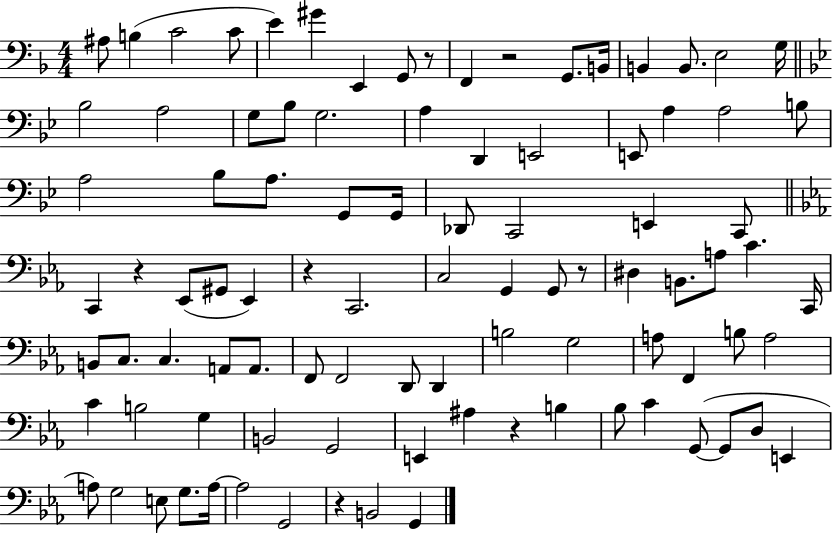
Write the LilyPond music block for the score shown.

{
  \clef bass
  \numericTimeSignature
  \time 4/4
  \key f \major
  ais8 b4( c'2 c'8 | e'4) gis'4 e,4 g,8 r8 | f,4 r2 g,8. b,16 | b,4 b,8. e2 g16 | \break \bar "||" \break \key bes \major bes2 a2 | g8 bes8 g2. | a4 d,4 e,2 | e,8 a4 a2 b8 | \break a2 bes8 a8. g,8 g,16 | des,8 c,2 e,4 c,8 | \bar "||" \break \key c \minor c,4 r4 ees,8( gis,8 ees,4) | r4 c,2. | c2 g,4 g,8 r8 | dis4 b,8. a8 c'4. c,16 | \break b,8 c8. c4. a,8 a,8. | f,8 f,2 d,8 d,4 | b2 g2 | a8 f,4 b8 a2 | \break c'4 b2 g4 | b,2 g,2 | e,4 ais4 r4 b4 | bes8 c'4 g,8~( g,8 d8 e,4 | \break a8) g2 e8 g8. a16~ | a2 g,2 | r4 b,2 g,4 | \bar "|."
}